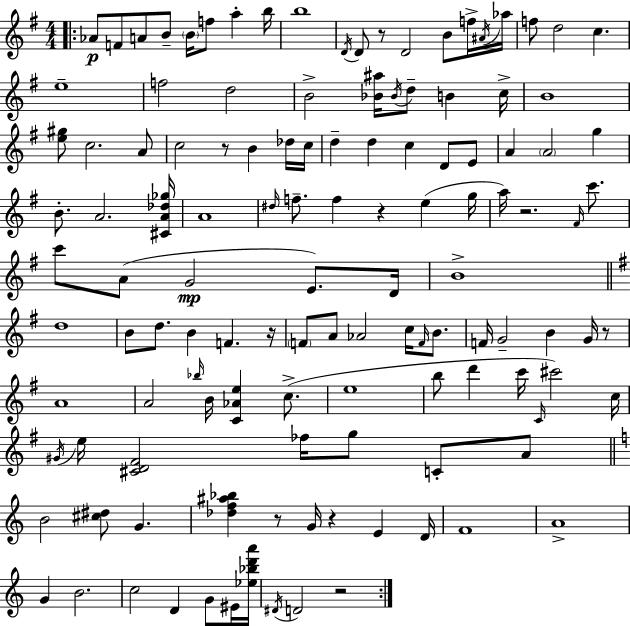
{
  \clef treble
  \numericTimeSignature
  \time 4/4
  \key e \minor
  \repeat volta 2 { \bar ".|:" aes'8\p f'8 a'8 b'8-- \parenthesize b'16 f''8 a''4-. b''16 | b''1 | \acciaccatura { d'16 } d'8 r8 d'2 b'8 f''16-> \acciaccatura { ais'16 } aes''16 | f''8 d''2 c''4. | \break e''1-- | f''2 d''2 | b'2-> <bes' ais''>16 \acciaccatura { bes'16 } d''8-- b'4 c''16-> | b'1 | \break <e'' gis''>8 c''2. a'8 | c''2 r8 b'4 des''16 c''16 | d''4-- d''4 c''4 d'8 e'8 | a'4 \parenthesize a'2 g''4 | \break b'8.-. a'2. <cis' a' des'' ges''>16 | a'1 | \grace { dis''16 } f''8.-- f''4 r4 e''4( g''16 | a''16) r2. \grace { fis'16 } c'''8. | \break c'''8 a'8( g'2\mp e'8.) d'16 | b'1-> | \bar "||" \break \key e \minor d''1 | b'8 d''8. b'4 f'4. r16 | \parenthesize f'8 a'8 aes'2 c''16 \grace { f'16 } b'8. | f'16 g'2-- b'4 g'16 r8 | \break a'1 | a'2 \grace { bes''16 } b'16 <c' aes' e''>4 c''8.->( | e''1 | b''8 d'''4 c'''16 \grace { c'16 }) cis'''2 c''16 | \break \acciaccatura { gis'16 } e''16 <cis' d' fis'>2 fes''16 g''8 c'8-. a'8 | \bar "||" \break \key a \minor b'2 <cis'' dis''>8 g'4. | <des'' f'' ais'' bes''>4 r8 g'16 r4 e'4 d'16 | f'1 | a'1-> | \break g'4 b'2. | c''2 d'4 g'8 eis'16 <ees'' bes'' d''' a'''>16 | \acciaccatura { dis'16 } d'2 r2 | }
}